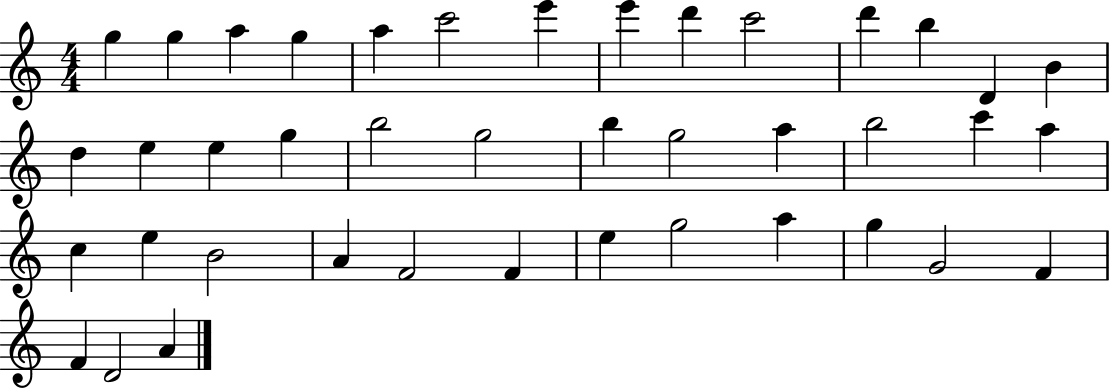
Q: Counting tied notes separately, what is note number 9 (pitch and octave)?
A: D6